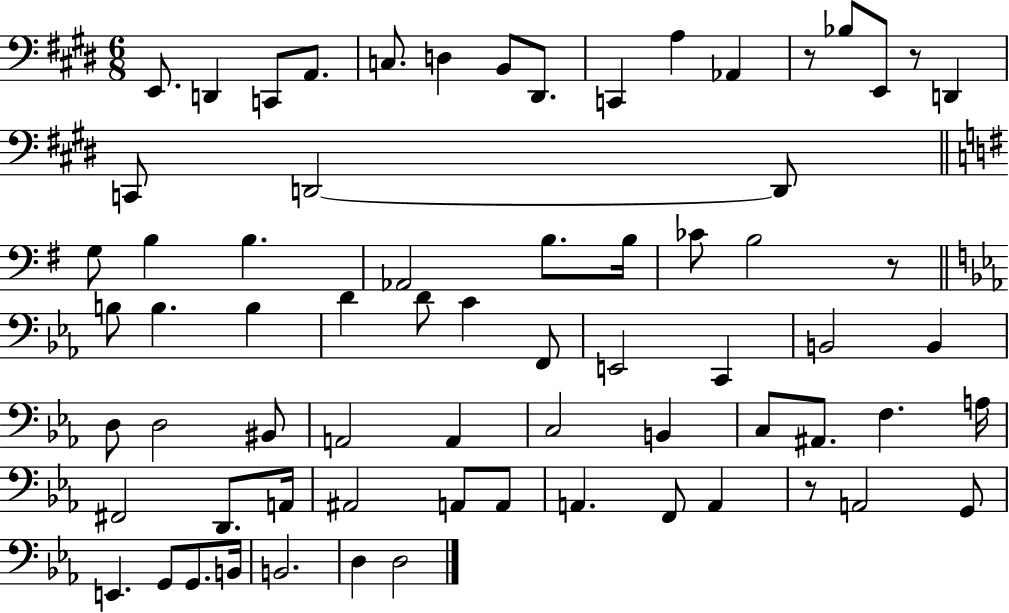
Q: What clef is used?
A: bass